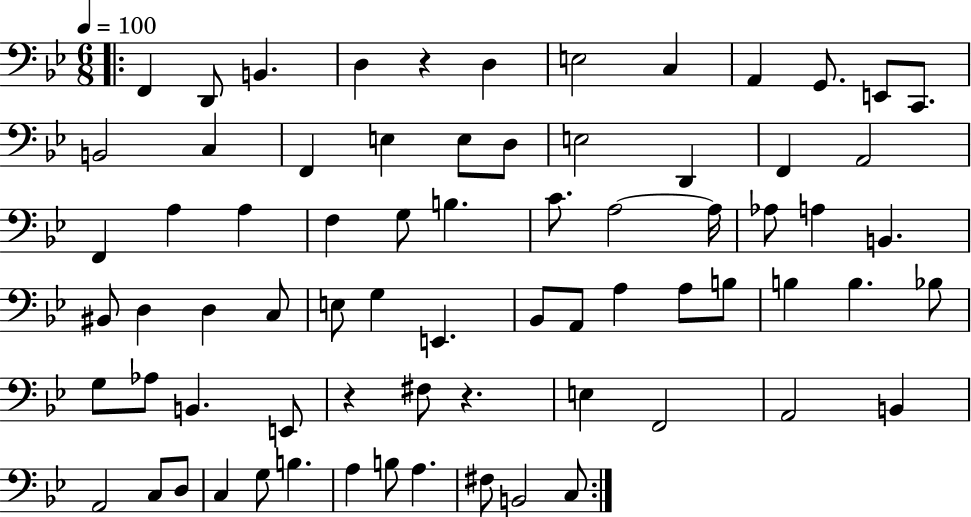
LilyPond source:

{
  \clef bass
  \numericTimeSignature
  \time 6/8
  \key bes \major
  \tempo 4 = 100
  \repeat volta 2 { \bar ".|:" f,4 d,8 b,4. | d4 r4 d4 | e2 c4 | a,4 g,8. e,8 c,8. | \break b,2 c4 | f,4 e4 e8 d8 | e2 d,4 | f,4 a,2 | \break f,4 a4 a4 | f4 g8 b4. | c'8. a2~ a16 | aes8 a4 b,4. | \break bis,8 d4 d4 c8 | e8 g4 e,4. | bes,8 a,8 a4 a8 b8 | b4 b4. bes8 | \break g8 aes8 b,4. e,8 | r4 fis8 r4. | e4 f,2 | a,2 b,4 | \break a,2 c8 d8 | c4 g8 b4. | a4 b8 a4. | fis8 b,2 c8 | \break }
}